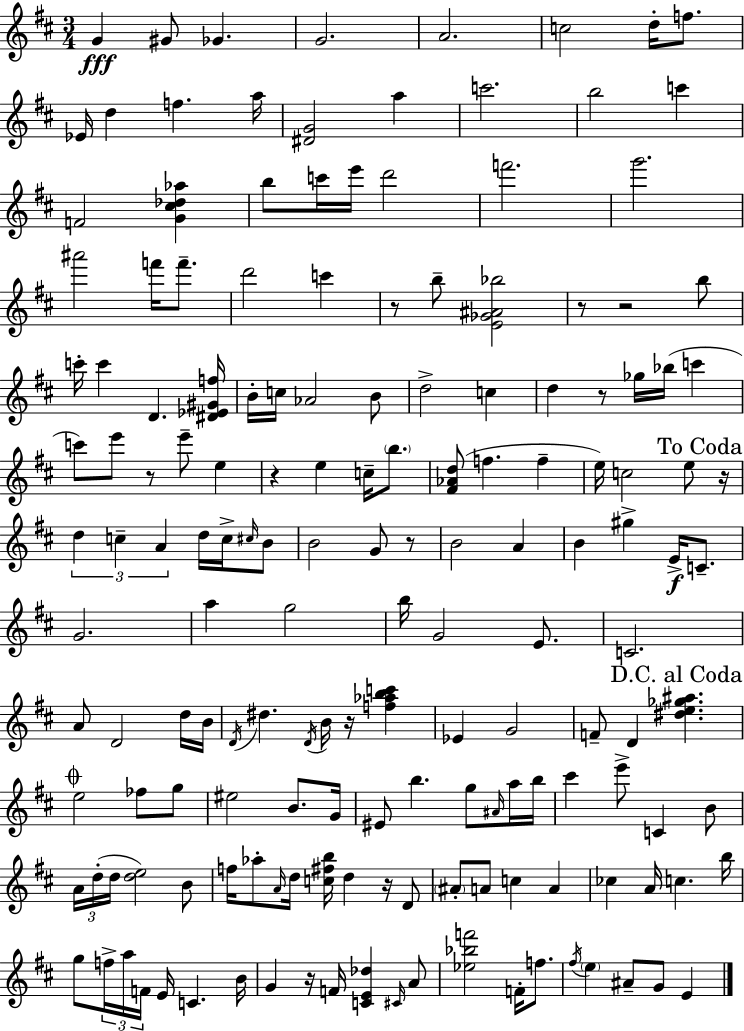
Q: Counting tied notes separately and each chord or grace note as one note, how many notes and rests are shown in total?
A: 163